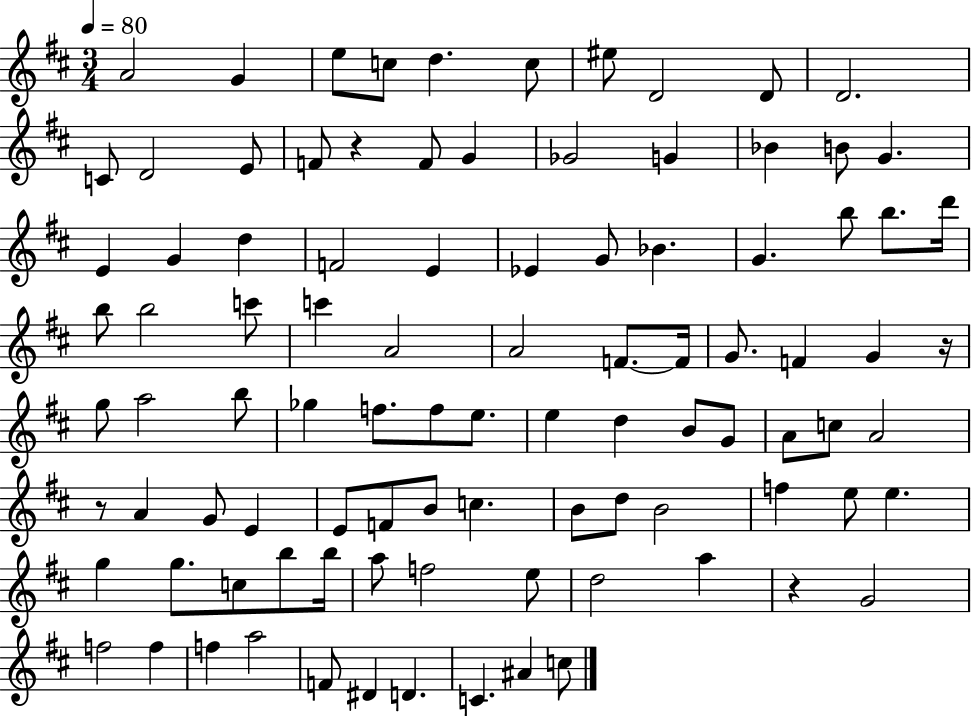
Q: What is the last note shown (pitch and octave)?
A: C5